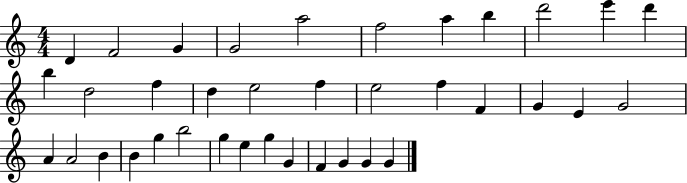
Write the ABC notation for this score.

X:1
T:
M:4/4
L:1/8
K:C
D2 F4 G2 | G4 a4 | f4 a2 b2 | d'4 e'2 d'2 |
b2 d4 f2 | d2 e4 f2 | e4 f2 F2 | G2 E2 G4 |
A2 A4 B2 | B2 g2 b4 | g2 e2 g2 G2 | F2 G2 G2 G2 |]